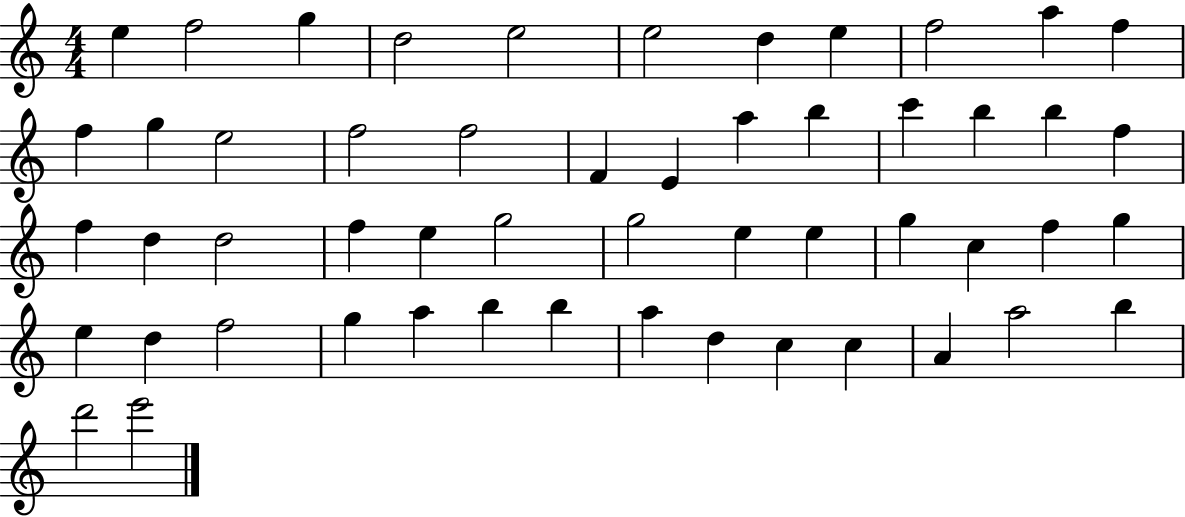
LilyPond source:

{
  \clef treble
  \numericTimeSignature
  \time 4/4
  \key c \major
  e''4 f''2 g''4 | d''2 e''2 | e''2 d''4 e''4 | f''2 a''4 f''4 | \break f''4 g''4 e''2 | f''2 f''2 | f'4 e'4 a''4 b''4 | c'''4 b''4 b''4 f''4 | \break f''4 d''4 d''2 | f''4 e''4 g''2 | g''2 e''4 e''4 | g''4 c''4 f''4 g''4 | \break e''4 d''4 f''2 | g''4 a''4 b''4 b''4 | a''4 d''4 c''4 c''4 | a'4 a''2 b''4 | \break d'''2 e'''2 | \bar "|."
}